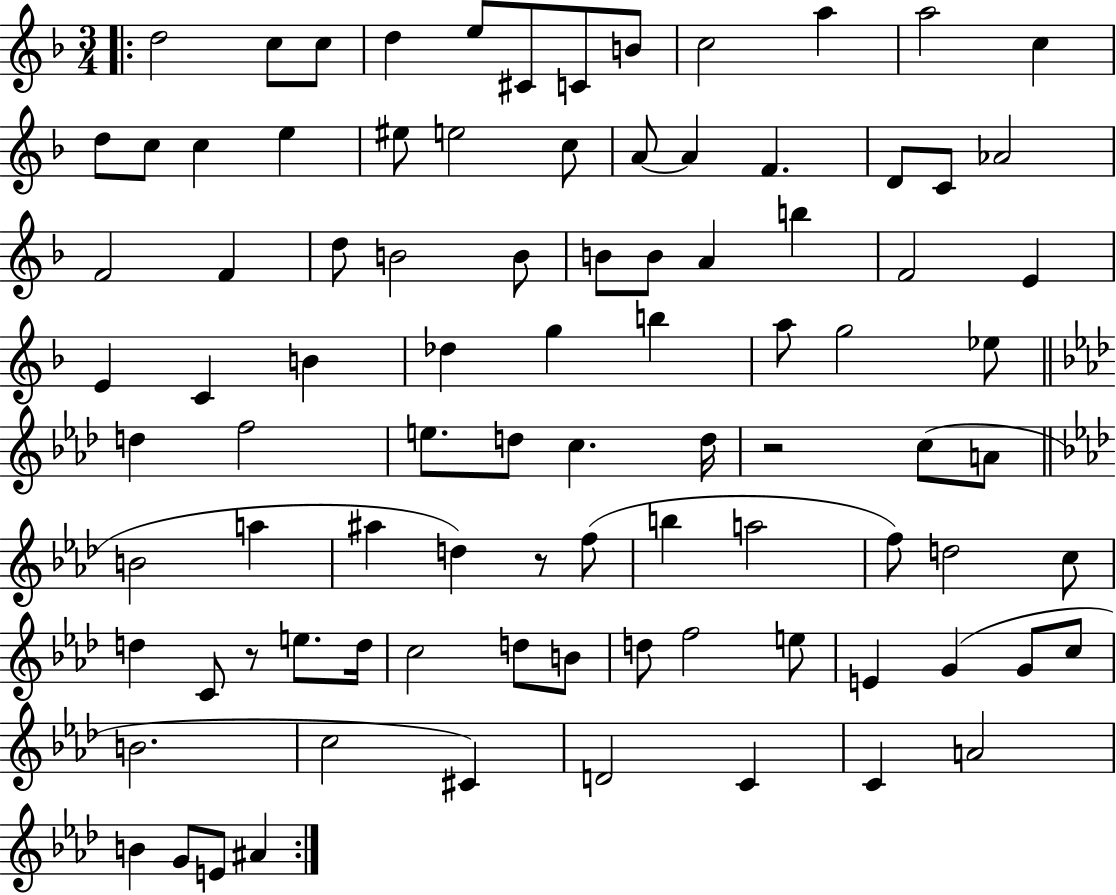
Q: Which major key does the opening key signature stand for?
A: F major